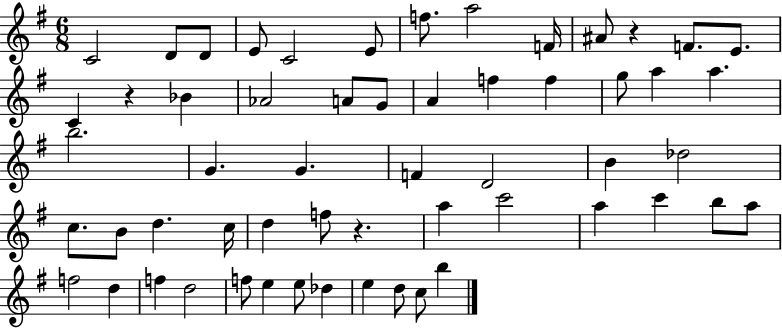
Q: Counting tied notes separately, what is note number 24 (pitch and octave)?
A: B5